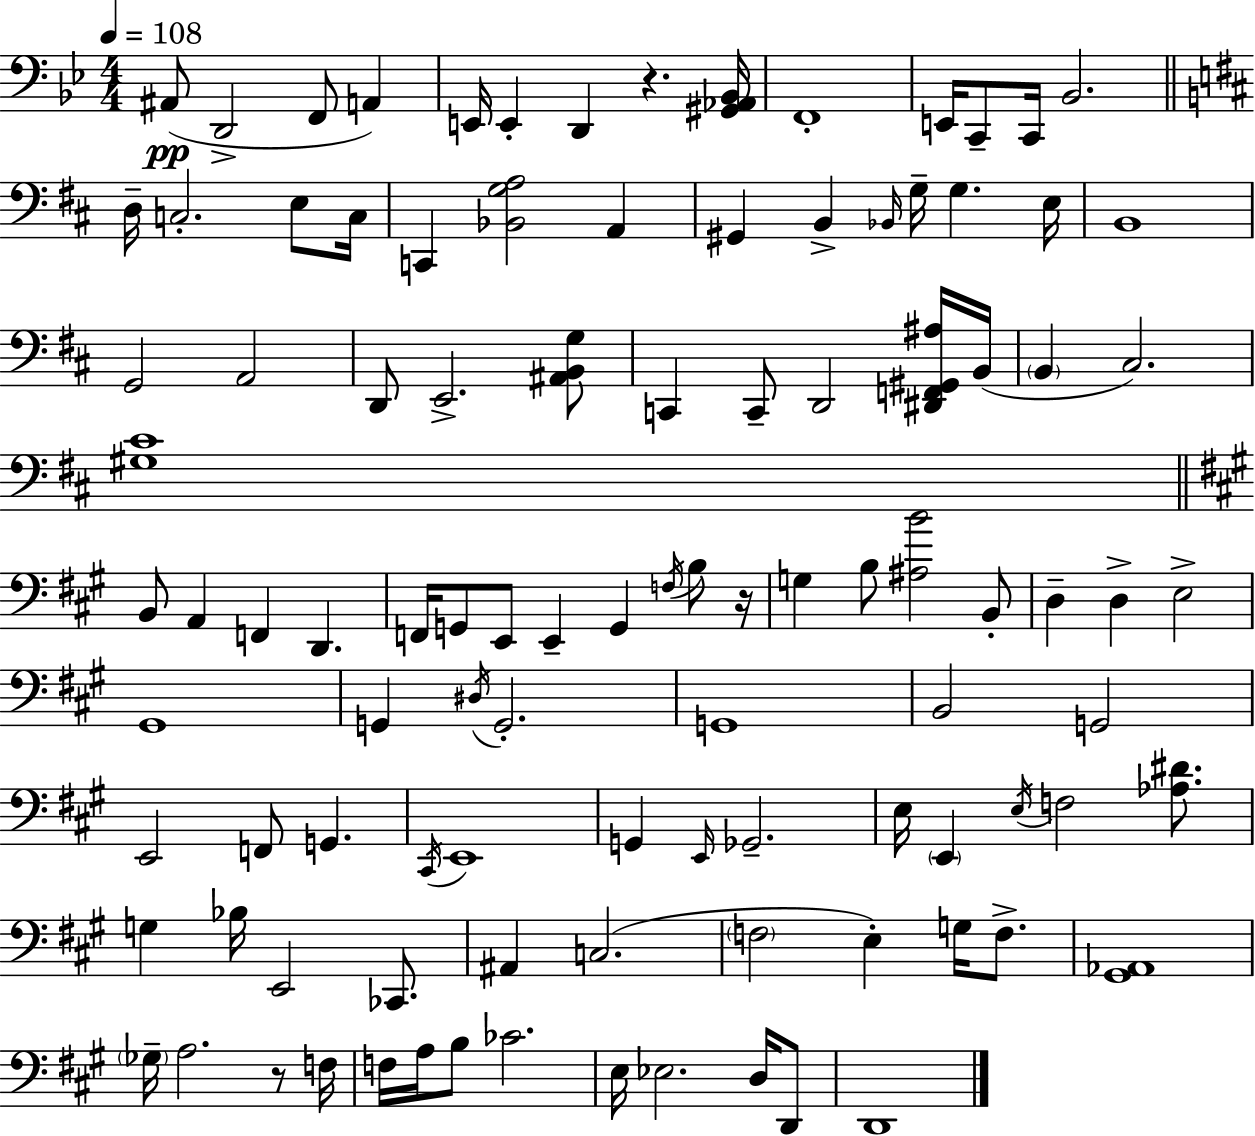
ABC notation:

X:1
T:
M:4/4
L:1/8
Q:1/4=108
K:Bb clef=bass
(!pp!^A,, !accent!D,,4 F,, =A,,2) | =E,,/2 .=E,,2 D,,2 z3 [^G,,_A,,B,,]/2 | .F,,8 | =E,,/2 !tenuto!C,, C,,/2 B,,6 ||
K:D clef=bass
!tenuto!D,/2 .=C,6 E, =C,/2 | =C,,2 [_B,,G,A,]4 A,,2 | ^G,,2 !accent!B,,2 {_B,,/2} !tenuto!=G,/2 =G,3 E,/2 | B,,8 |
G,,4 A,,4 | D,, !accent!E,,6 [^A,,B,,G,] | =C,,2 !tenuto!=C,, D,,4 [^D,,=F,,^G,,^A,]/2 (B,,/2 | B,,2 C,6) |
[^G,C]8 ||
K:A clef=bass
B,, A,,2 =F,,2 D,,3 | =F,,/2 =G,, E,, !tenuto!E,,2 =G,,2 {/=F,/2} B, z/2 | =G,2 B, [^A,B]4 .B,, | !tenuto!D,2 !accent!D,2 !accent!E,4 |
G,,8 | =G,,2 {/^D,/2} .=G,,6 | =G,,8 | B,,4 =G,,4 |
E,,4 =F,, =G,,3 | {/C,,/2} E,,8 | =G,,2 {E,,/2} !tenuto!_G,,6 | E,/2 E,,2 {/E,/2} =F,4 [_A,^D]3/2 |
=G,2 _B,/2 E,,4 _C,,3/2 | ^A,,2 (=C,6 | =F,4 .E,2) =G,/2 !accent!=F,3/2 | [G,,_A,,]8 |
!tenuto!_G,/2 A,6 z =F,/2 | =F,/2 A,/2 B, _C6 | E,/2 _E,6 D,/2 D,, | D,,8 |]